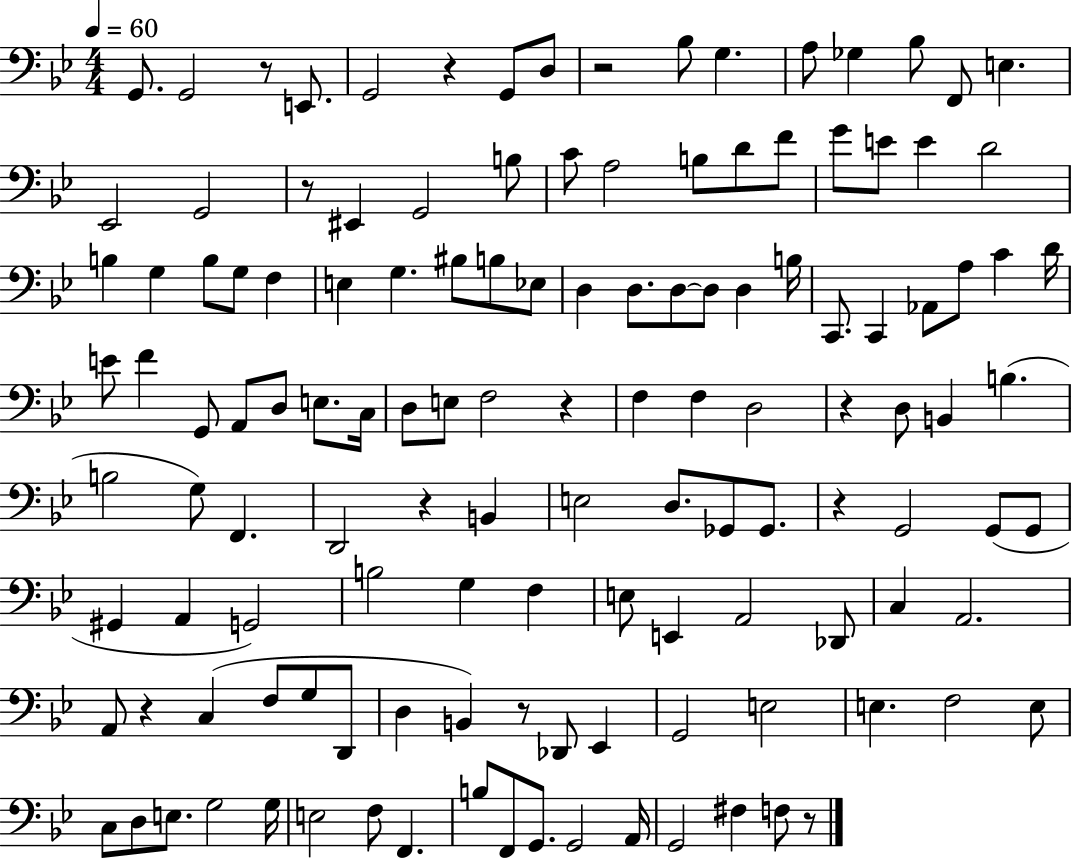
X:1
T:
M:4/4
L:1/8
Q:1/4=60
K:Bb clef=bass
G,,3/2 G,,4 z =E,,3/2 | G,,4 z2 G,, D, | z4 B, G,3 | A, _G,2 B, F,, =E,3 |
E,,4 G,,4 | z ^E,,2 G,,4 =B, | C A,4 =B, D F | G =E =E2 D4 |
=B,2 G,2 =B, G, F,2 | =E,2 G,3 ^B, =B, _E, | D,2 D,3/2 D,- D, D,2 =B,/2 | C,,3/2 C,,2 _A,, =A, C2 D/2 |
=E F2 G,, A,, D, =E,3/2 C,/2 | D, =E, F,4 z2 | F,2 F,2 D,4 | z2 D, =B,,2 (=B,3 |
=B,4 G,) F,,3 | D,,4 z2 =B,,2 | =E,4 D,3/2 _G,, _G,,3/2 | z2 G,,4 (G,, G,, |
^G,,2 A,,2 =G,,4) | =B,4 G,2 F,2 | =E, =E,,2 A,,4 _D,, | C,2 A,,6 |
A,, z2 (C,2 F, G, D,, | D,2 =B,,2) z _D,, E,,2 | G,,4 =E,4 | =E,3 F,4 =E, |
C, D, =E,3/2 G,4 G,/2 | =E,4 F, F,,3 | =B, F,, G,,3/2 G,,4 A,,/2 | G,,4 ^F,2 =F, z |]